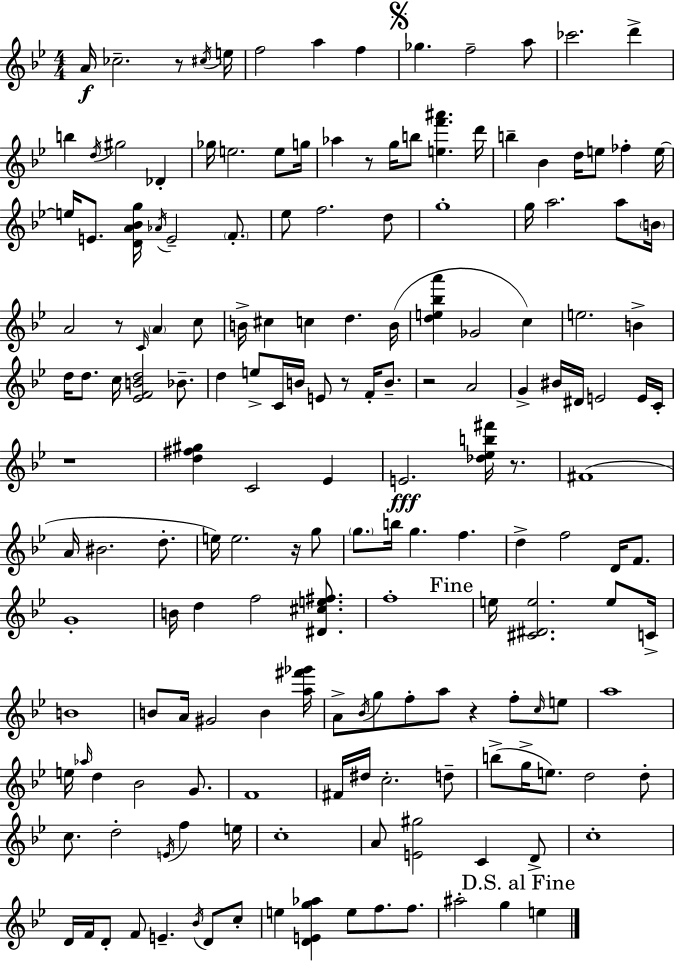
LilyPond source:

{
  \clef treble
  \numericTimeSignature
  \time 4/4
  \key g \minor
  a'16\f ces''2.-- r8 \acciaccatura { cis''16 } e''16 | f''2 a''4 f''4 | \mark \markup { \musicglyph "scripts.segno" } ges''4. f''2-- a''8 | ces'''2. d'''4-> | \break b''4 \acciaccatura { d''16 } gis''2 des'4-. | ges''16 e''2. e''8 g''16 | aes''4 r8 g''16 b''8 <e'' f''' ais'''>4. d'''16 | b''4-- bes'4 d''16 e''8 fes''4-. e''16~ | \break e''16 e'8. <d' a' bes' g''>16 \acciaccatura { aes'16 } e'2-- \parenthesize f'8.-. | ees''8 f''2. d''8 | g''1-. | g''16 a''2. a''8 \parenthesize b'16 | \break a'2 r8 \grace { c'16 } \parenthesize a'4 c''8 | b'16-> cis''4 c''4 d''4. b'16( | <d'' e'' bes'' a'''>4 ges'2 c''4) | e''2. b'4-> | \break d''16 d''8. c''16 <ees' f' b' d''>2 bes'8.-- | d''4 e''8-> c'16 b'16 e'8 r8 f'16-. b'8.-- | r2 a'2 | g'4-> bis'16 dis'16 e'2 e'16 c'16-. | \break r1 | <d'' fis'' gis''>4 c'2 ees'4 | e'2.\fff <des'' ees'' b'' fis'''>16 r8. | fis'1( | \break a'16 bis'2. d''8.-. | e''16) e''2. r16 g''8 | \parenthesize g''8. b''16 g''4. f''4. | d''4-> f''2 d'16 f'8. | \break g'1-. | b'16 d''4 f''2 <dis' cis'' e'' fis''>8. | f''1-. | \once \override Score.RehearsalMark.break-visibility = #begin-of-line-invisible \once \override Score.RehearsalMark.self-alignment-X = #RIGHT \mark "Fine" e''16 <cis' dis' e''>2. e''8 c'16-> | \break b'1 | b'8 a'16 gis'2 b'4 <a'' fis''' ges'''>16 | a'8-> \acciaccatura { bes'16 } g''8 f''8-. a''8 r4 f''8-. \grace { c''16 } e''8 | a''1 | \break e''16 \grace { aes''16 } d''4 bes'2 g'8. | f'1 | fis'16 dis''16 c''2.-. d''8-- | b''8->( g''16-> e''8.) d''2 d''8-. | \break c''8. d''2-. \acciaccatura { e'16 } f''4 e''16 | c''1-. | a'8 <e' gis''>2 c'4 d'8-> | c''1-. | \break d'16 f'16 d'8-. f'8 e'4.-- \acciaccatura { bes'16 } d'8 c''8-. | e''4 <d' e' g'' aes''>4 e''8 f''8. f''8. | ais''2-. g''4 e''4 | \once \override Score.RehearsalMark.break-visibility = #begin-of-line-invisible \once \override Score.RehearsalMark.self-alignment-X = #RIGHT \mark "D.S. al Fine" \bar "|."
}